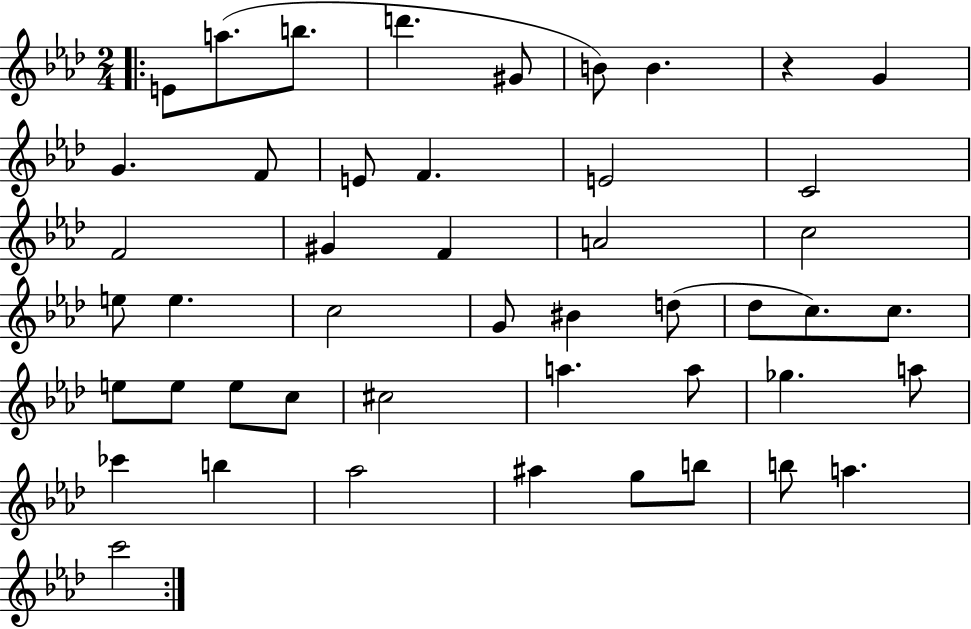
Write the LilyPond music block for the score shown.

{
  \clef treble
  \numericTimeSignature
  \time 2/4
  \key aes \major
  \repeat volta 2 { \bar ".|:" e'8 a''8.( b''8. | d'''4. gis'8 | b'8) b'4. | r4 g'4 | \break g'4. f'8 | e'8 f'4. | e'2 | c'2 | \break f'2 | gis'4 f'4 | a'2 | c''2 | \break e''8 e''4. | c''2 | g'8 bis'4 d''8( | des''8 c''8.) c''8. | \break e''8 e''8 e''8 c''8 | cis''2 | a''4. a''8 | ges''4. a''8 | \break ces'''4 b''4 | aes''2 | ais''4 g''8 b''8 | b''8 a''4. | \break c'''2 | }
}